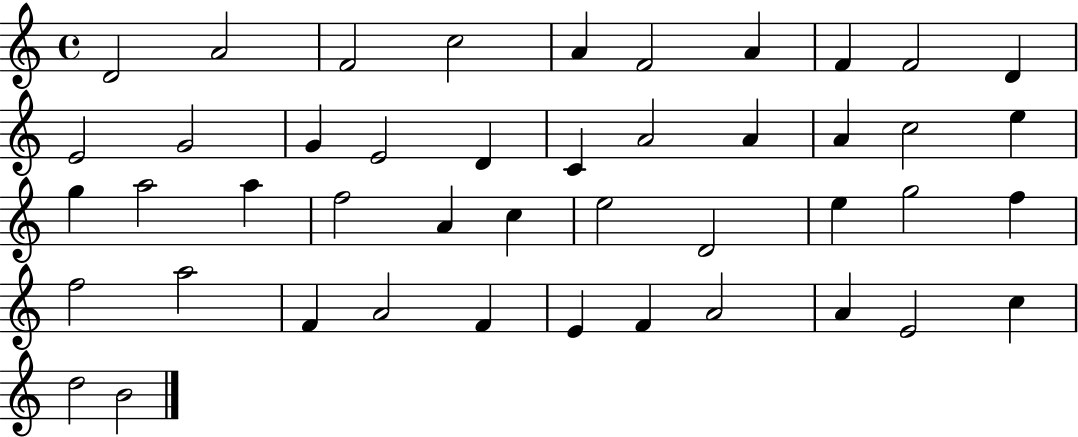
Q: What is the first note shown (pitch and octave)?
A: D4